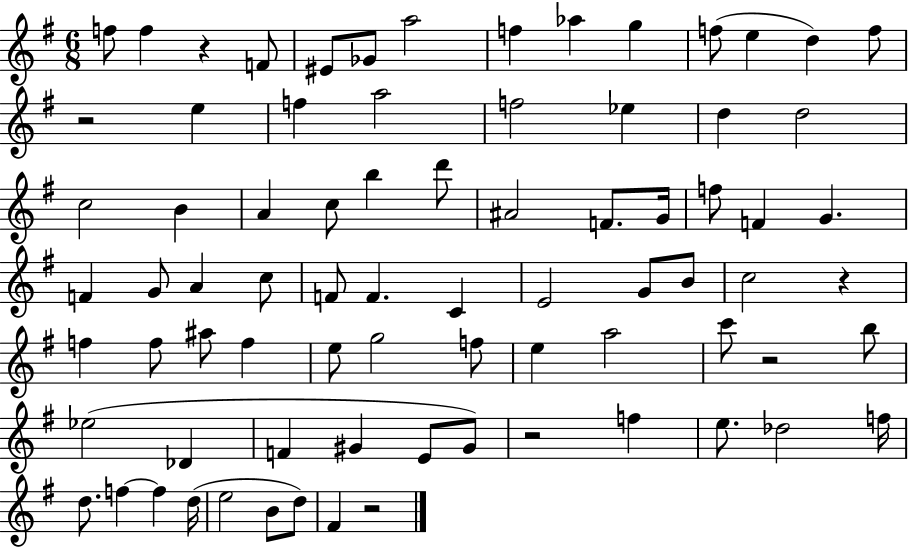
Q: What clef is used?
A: treble